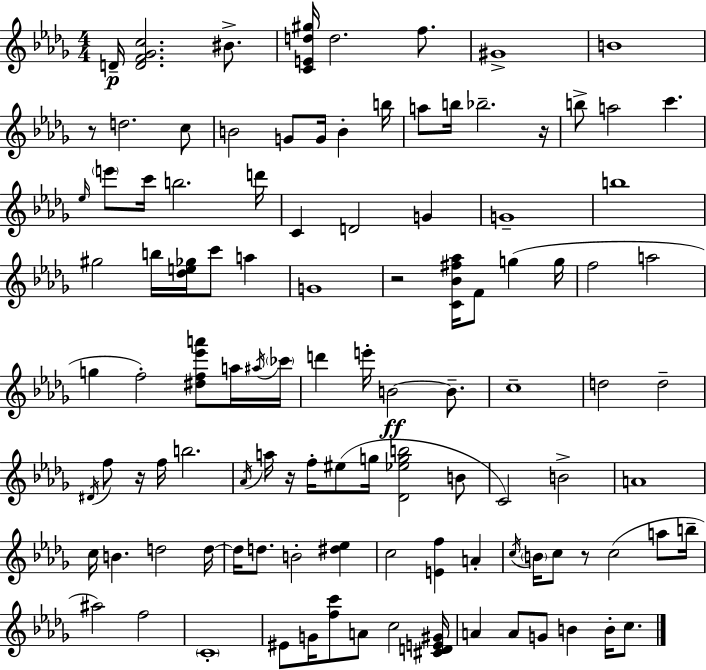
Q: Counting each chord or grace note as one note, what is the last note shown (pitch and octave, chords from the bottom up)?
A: C5